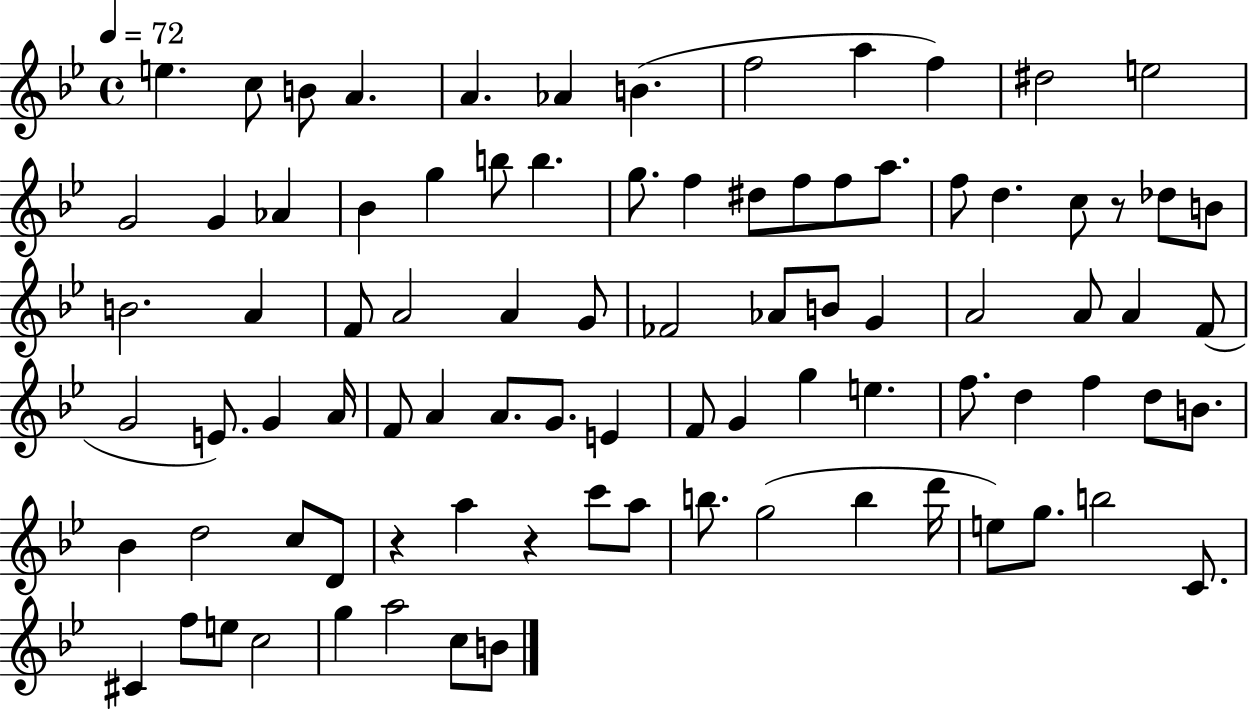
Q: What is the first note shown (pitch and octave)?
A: E5